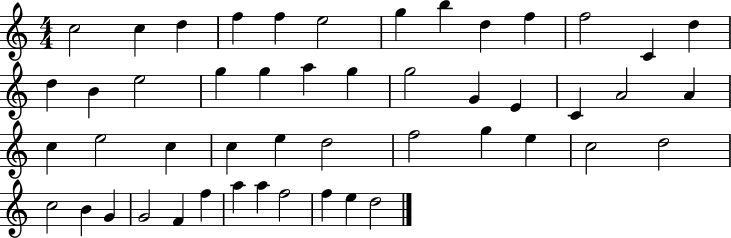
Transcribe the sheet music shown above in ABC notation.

X:1
T:
M:4/4
L:1/8
K:C
c4 c2 d2 | f2 f2 e4 | g2 b2 d2 f2 | f4 C2 d2 |
d2 B2 e4 | g2 g2 a2 g2 | g4 G2 E2 | C2 A4 A2 |
c2 e4 c2 | c2 e2 d4 | f4 g2 e2 | c4 d4 |
c4 B2 G2 | G4 F2 f2 | a2 a2 f4 | f2 e2 d4 |]